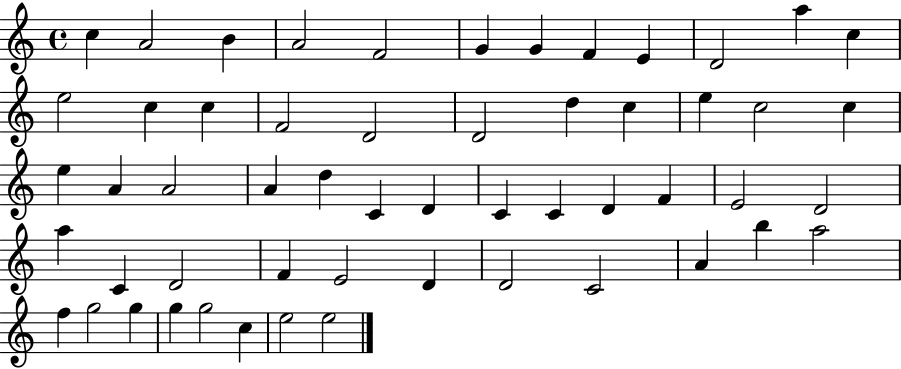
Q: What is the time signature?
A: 4/4